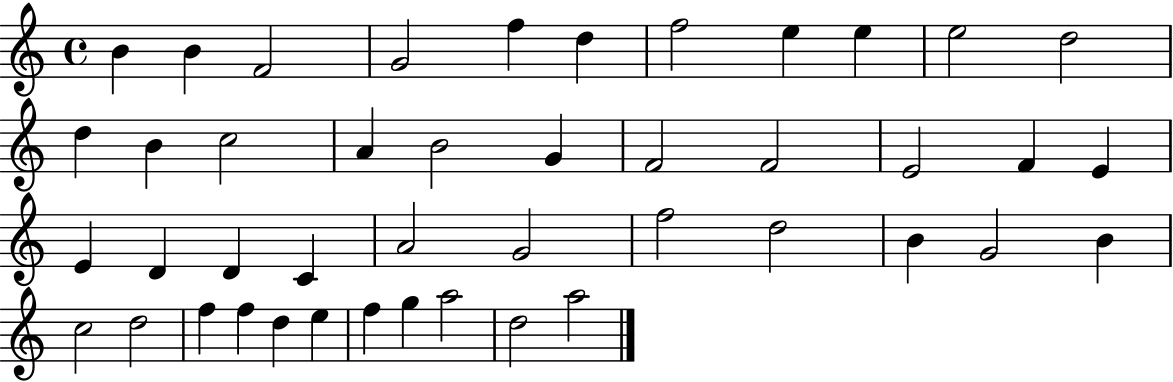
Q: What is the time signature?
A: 4/4